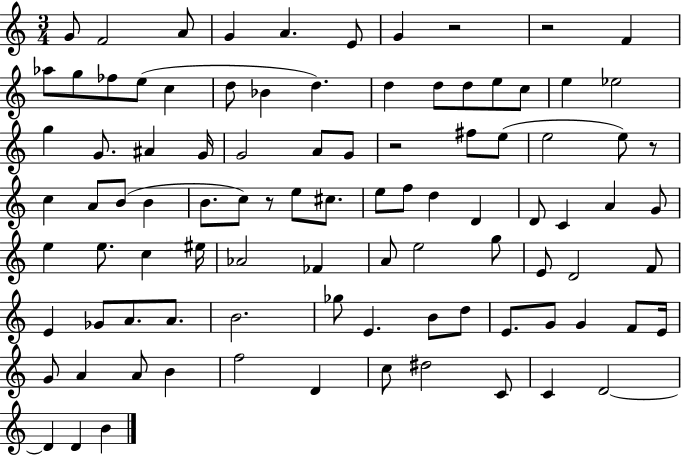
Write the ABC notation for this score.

X:1
T:
M:3/4
L:1/8
K:C
G F4 A | G2 A3 E | G2 z4 | z4 F2 |
_a g _f (e c2 | d _B2 d3) | d2 d d e c | e2 _e4 |
g2 G3/2 ^A2 G/2 | G4 A G | z4 ^f (e | e4 e) z |
c2 A (B B2 | B3/2 c) z e ^c3/2 | e f d2 D2 | D C2 A2 G |
e2 e3/2 c2 ^e/2 | _A4 _F2 | A e4 g | E D4 F |
E2 _G A3/2 A3/2 | B6 | _g E3 B d | E3/2 G G2 F E/2 |
G A2 A B2 | f4 D2 | c ^d4 C | C2 D4- |
D2 D2 B2 |]